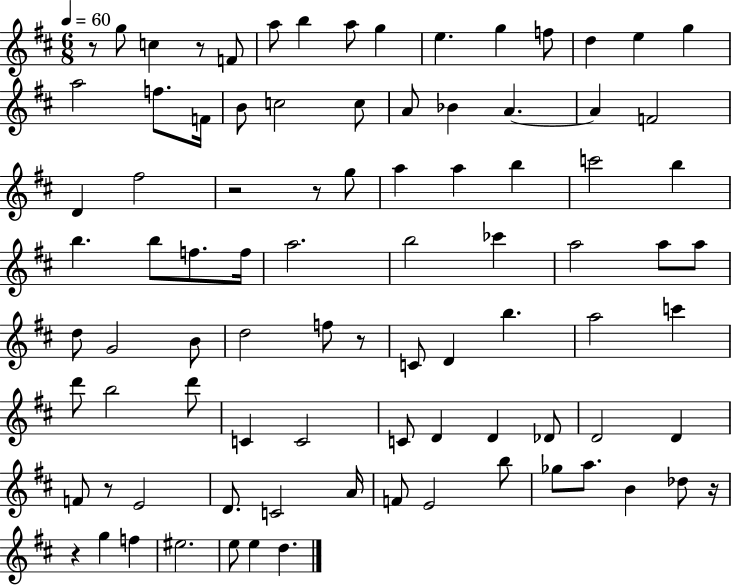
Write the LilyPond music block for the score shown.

{
  \clef treble
  \numericTimeSignature
  \time 6/8
  \key d \major
  \tempo 4 = 60
  r8 g''8 c''4 r8 f'8 | a''8 b''4 a''8 g''4 | e''4. g''4 f''8 | d''4 e''4 g''4 | \break a''2 f''8. f'16 | b'8 c''2 c''8 | a'8 bes'4 a'4.~ | a'4 f'2 | \break d'4 fis''2 | r2 r8 g''8 | a''4 a''4 b''4 | c'''2 b''4 | \break b''4. b''8 f''8. f''16 | a''2. | b''2 ces'''4 | a''2 a''8 a''8 | \break d''8 g'2 b'8 | d''2 f''8 r8 | c'8 d'4 b''4. | a''2 c'''4 | \break d'''8 b''2 d'''8 | c'4 c'2 | c'8 d'4 d'4 des'8 | d'2 d'4 | \break f'8 r8 e'2 | d'8. c'2 a'16 | f'8 e'2 b''8 | ges''8 a''8. b'4 des''8 r16 | \break r4 g''4 f''4 | eis''2. | e''8 e''4 d''4. | \bar "|."
}